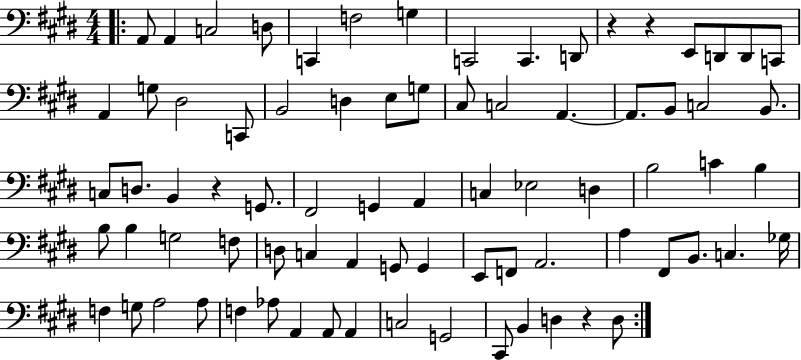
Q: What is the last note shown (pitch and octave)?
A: D3